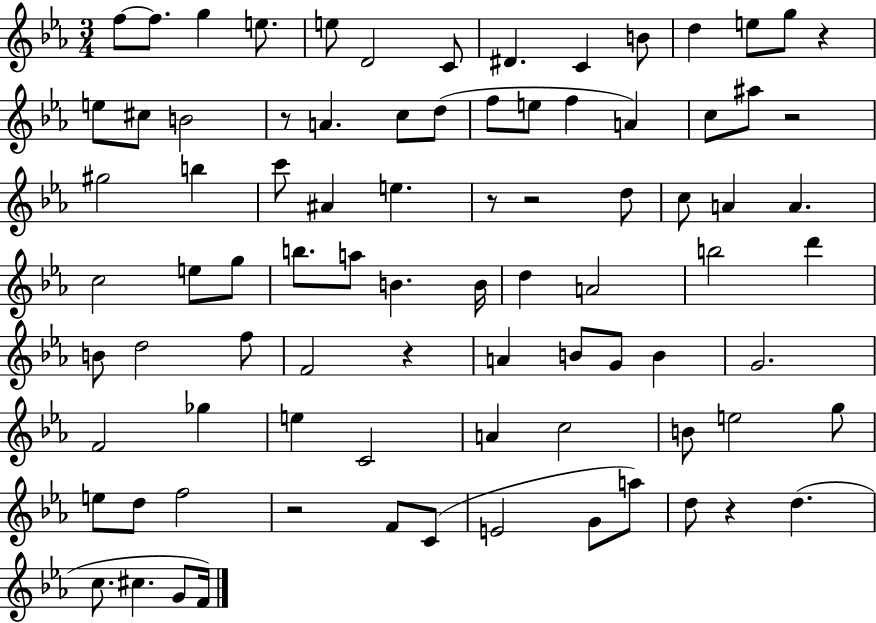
X:1
T:
M:3/4
L:1/8
K:Eb
f- f3/2 g2 =e3/2 | =e D4 C | ^D3 C2 =B | d2 =e g z2 |
=e ^c =B4 | z =A3 c (d | f =e f2 =A2) | c ^a z4 |
^g4 =b2 | c' ^A2 =e3 | z z4 d | c =A2 =A3 |
c4 =e g | =b3/2 =a =B3 =B/2 | d2 =A4 | =b4 d'2 |
=B d4 f | F4 z2 | =A2 =B G =B2 | G6 |
F4 _g2 | =e2 C4 | =A2 c4 | =B =e4 g |
=e d f4 | z4 F (C | =E4 G =a) | d z2 (d3 |
c3/2 ^c3 G F/2) |]